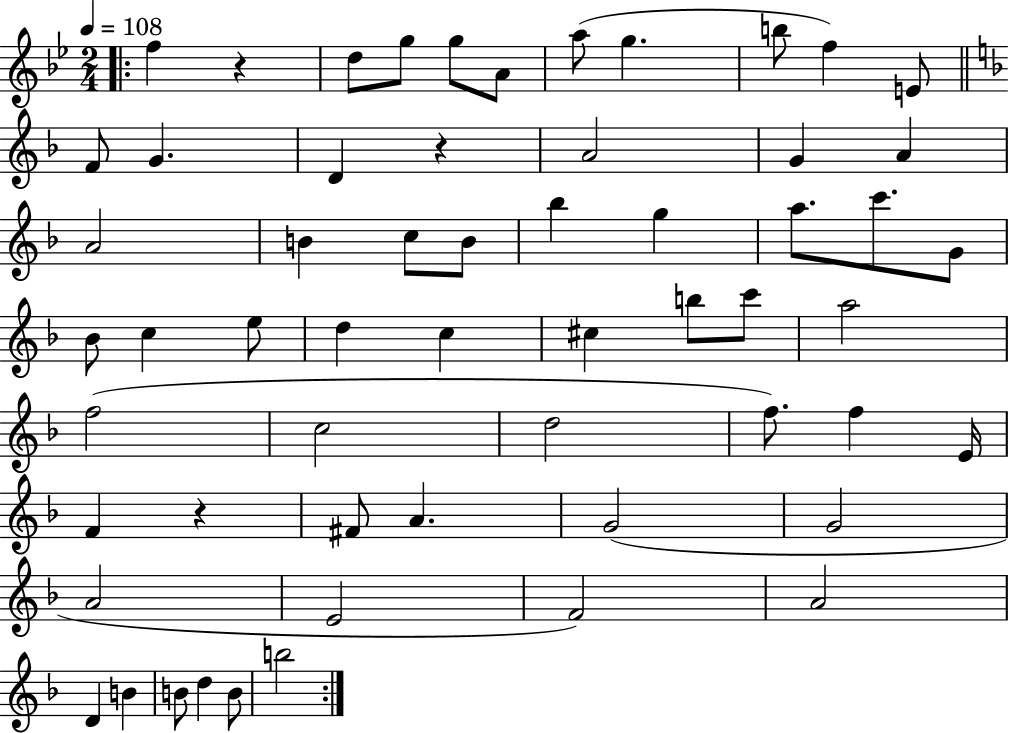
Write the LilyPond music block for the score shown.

{
  \clef treble
  \numericTimeSignature
  \time 2/4
  \key bes \major
  \tempo 4 = 108
  \repeat volta 2 { \bar ".|:" f''4 r4 | d''8 g''8 g''8 a'8 | a''8( g''4. | b''8 f''4) e'8 | \break \bar "||" \break \key f \major f'8 g'4. | d'4 r4 | a'2 | g'4 a'4 | \break a'2 | b'4 c''8 b'8 | bes''4 g''4 | a''8. c'''8. g'8 | \break bes'8 c''4 e''8 | d''4 c''4 | cis''4 b''8 c'''8 | a''2 | \break f''2( | c''2 | d''2 | f''8.) f''4 e'16 | \break f'4 r4 | fis'8 a'4. | g'2( | g'2 | \break a'2 | e'2 | f'2) | a'2 | \break d'4 b'4 | b'8 d''4 b'8 | b''2 | }
}